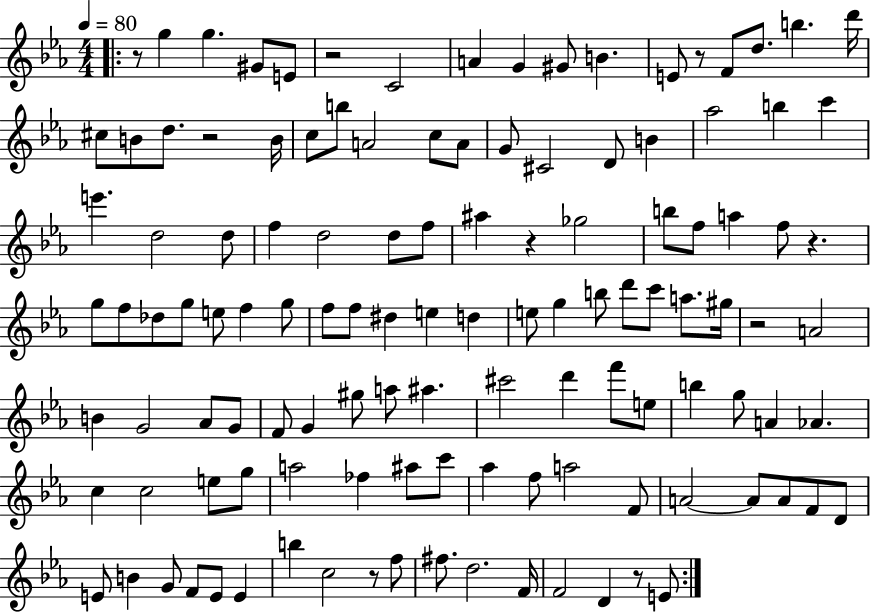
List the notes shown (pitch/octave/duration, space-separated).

R/e G5/q G5/q. G#4/e E4/e R/h C4/h A4/q G4/q G#4/e B4/q. E4/e R/e F4/e D5/e. B5/q. D6/s C#5/e B4/e D5/e. R/h B4/s C5/e B5/e A4/h C5/e A4/e G4/e C#4/h D4/e B4/q Ab5/h B5/q C6/q E6/q. D5/h D5/e F5/q D5/h D5/e F5/e A#5/q R/q Gb5/h B5/e F5/e A5/q F5/e R/q. G5/e F5/e Db5/e G5/e E5/e F5/q G5/e F5/e F5/e D#5/q E5/q D5/q E5/e G5/q B5/e D6/e C6/e A5/e. G#5/s R/h A4/h B4/q G4/h Ab4/e G4/e F4/e G4/q G#5/e A5/e A#5/q. C#6/h D6/q F6/e E5/e B5/q G5/e A4/q Ab4/q. C5/q C5/h E5/e G5/e A5/h Fb5/q A#5/e C6/e Ab5/q F5/e A5/h F4/e A4/h A4/e A4/e F4/e D4/e E4/e B4/q G4/e F4/e E4/e E4/q B5/q C5/h R/e F5/e F#5/e. D5/h. F4/s F4/h D4/q R/e E4/e